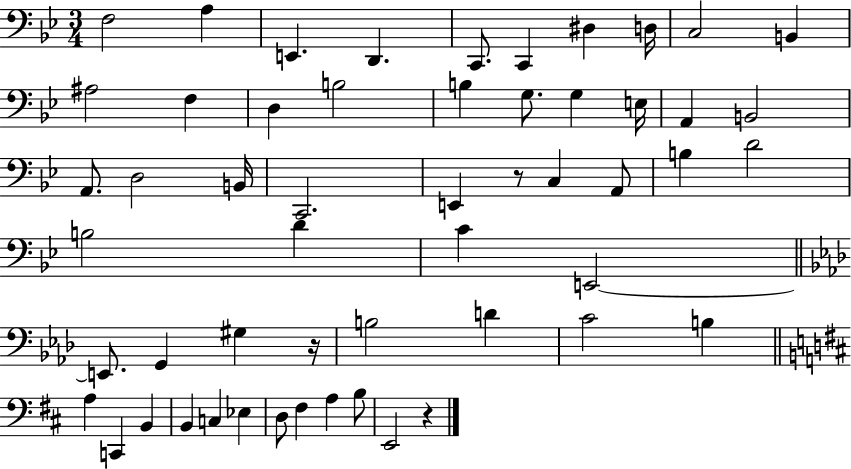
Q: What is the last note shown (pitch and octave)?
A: E2